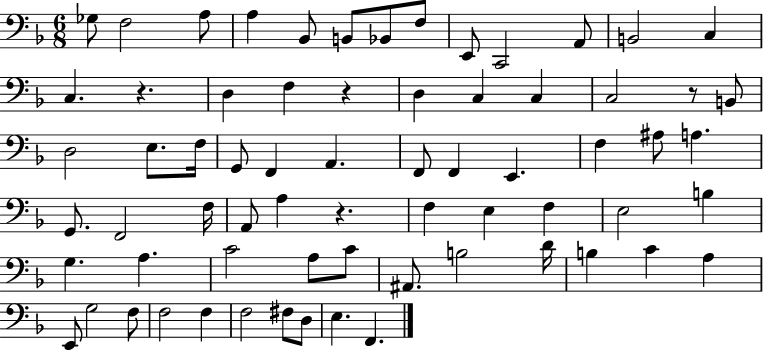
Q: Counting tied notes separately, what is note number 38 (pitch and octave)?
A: A3